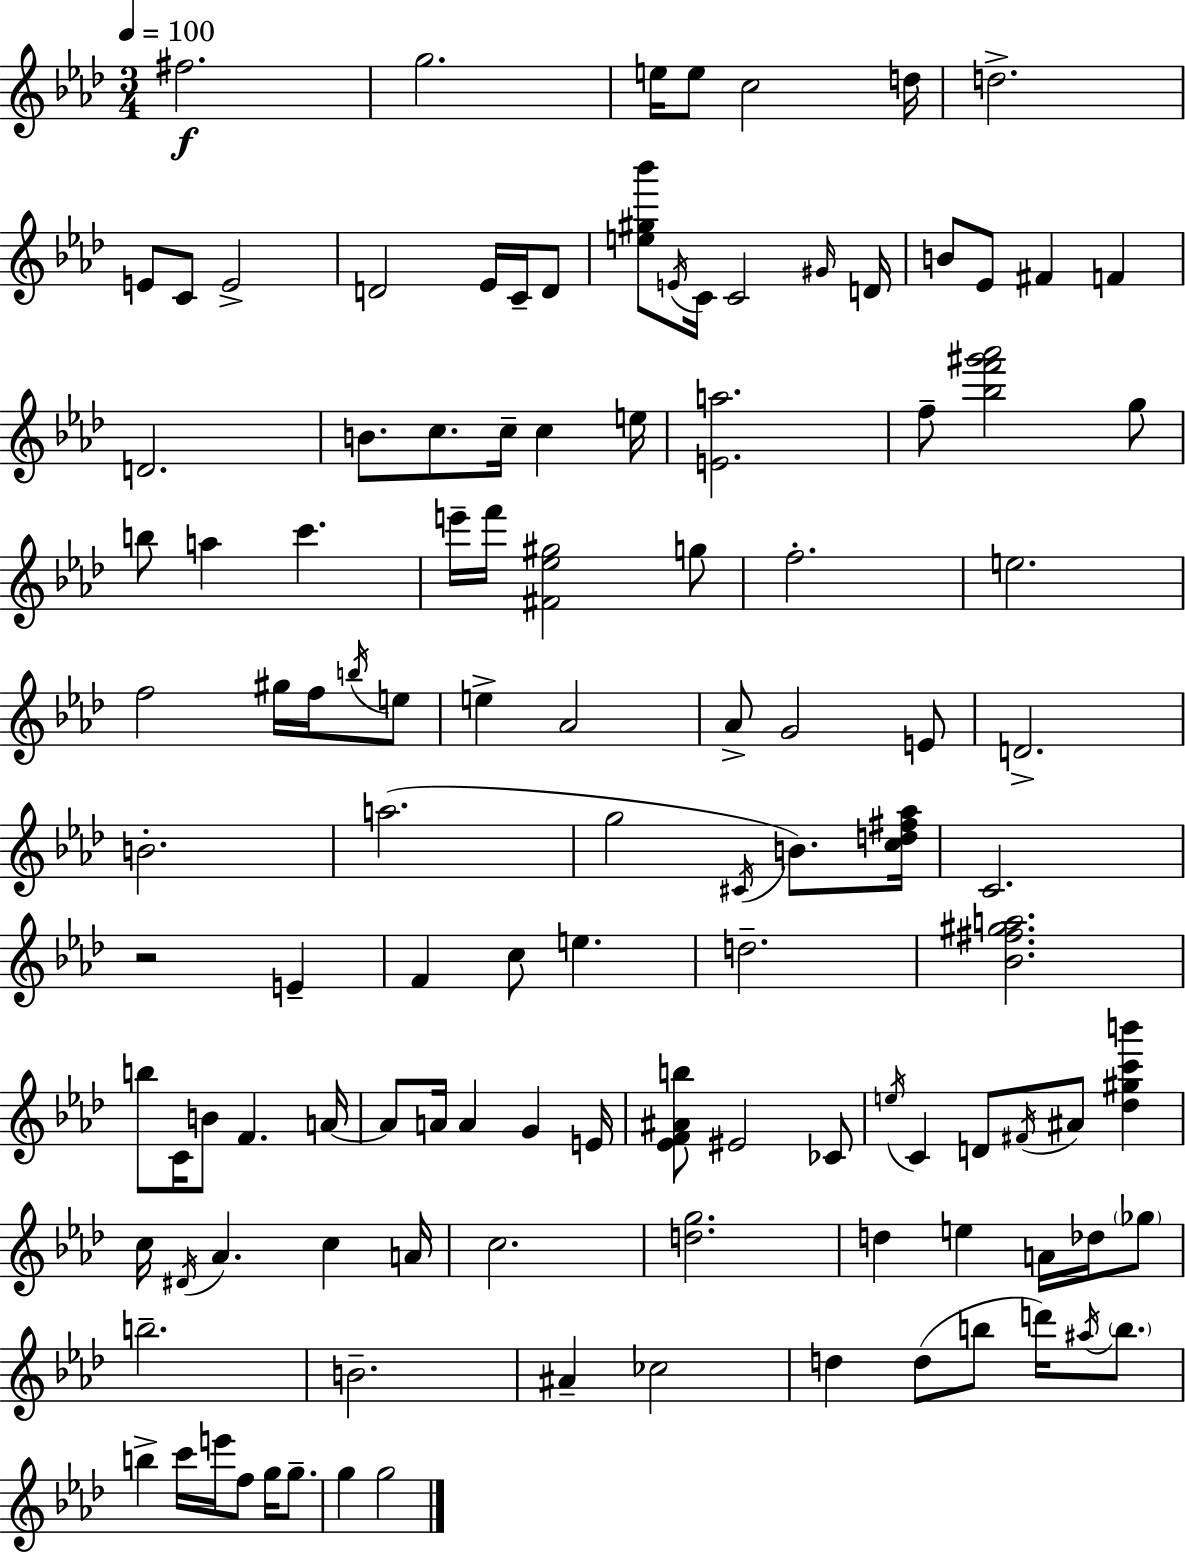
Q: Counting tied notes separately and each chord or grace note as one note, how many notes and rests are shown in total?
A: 117